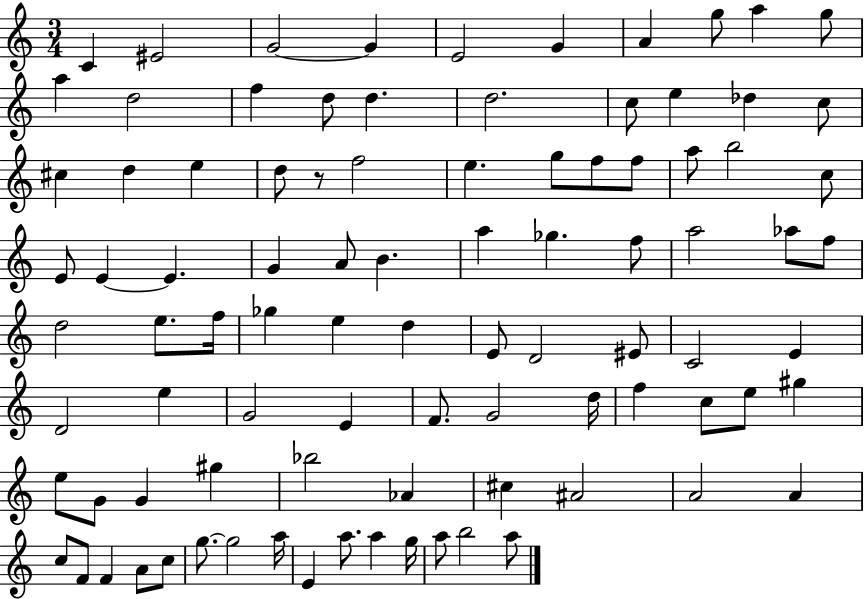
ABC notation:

X:1
T:
M:3/4
L:1/8
K:C
C2 ^E4 | G4- G2 | E4 G2 | A2 g a2 g |
a2 d4 | f2 d d3 | d6 | c e2 _d2 c |
^c2 d2 e2 | d z f4 | e3 g f f | a b4 c |
E E2- E3 | G2 A B3 | a2 _g3 f | a4 _a f |
d4 e3/2 f/2 | _g2 e2 d2 | E D4 ^E | C4 E2 |
D4 e2 | G4 E2 | F3/2 G4 d/2 | f2 c e ^g2 |
e G G2 ^g2 | _b4 _A2 | ^c2 ^A4 | A4 A2 |
c F F2 A c | g3/2- g4 a/2 | E2 a3/2 a2 g/2 | a b4 a |]